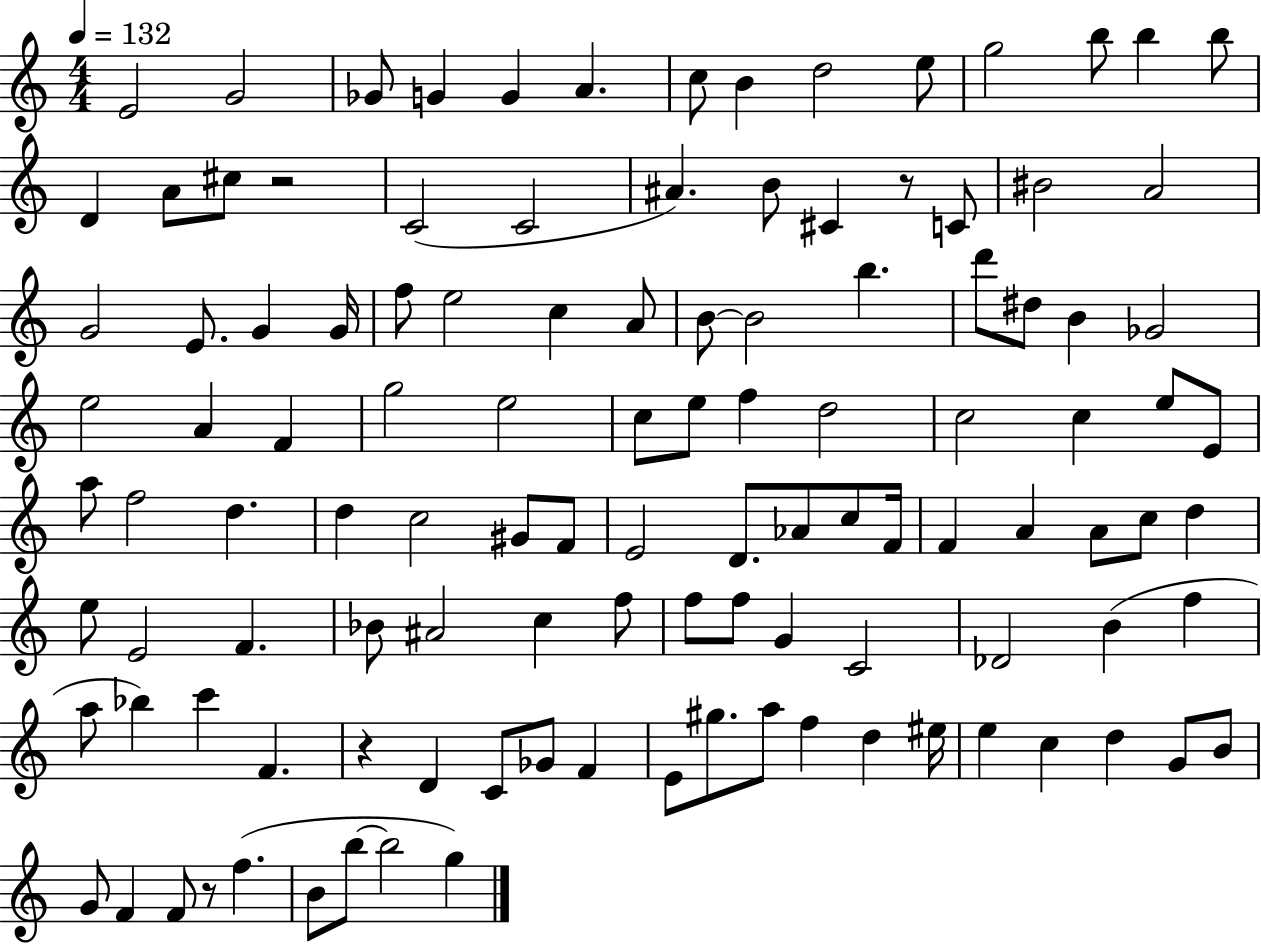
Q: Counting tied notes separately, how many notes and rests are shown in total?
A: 115